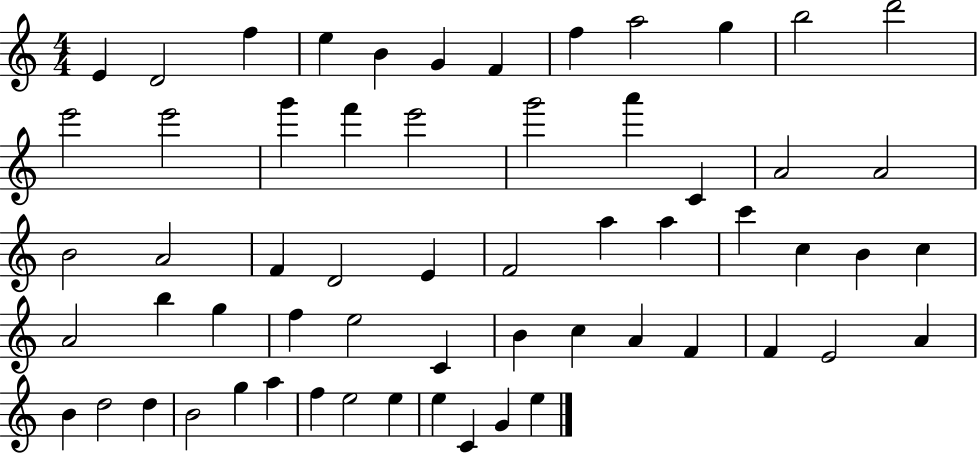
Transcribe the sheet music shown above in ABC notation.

X:1
T:
M:4/4
L:1/8
K:C
E2 D4 f2 | e2 B2 G2 F2 | f2 a4 g2 | b4 d'4 |
e'4 e'4 | g'2 f'2 e'4 | g'4 a'2 C2 | A4 A4 |
B4 A4 | F2 D4 E2 | F4 a2 a2 | c'2 c2 B2 c2 |
A4 b2 g2 | f2 e4 C2 | B2 c2 A2 F2 | F2 E4 A2 |
B2 d4 d2 | B4 g2 a2 | f2 e4 e2 | e2 C2 G2 e2 |]